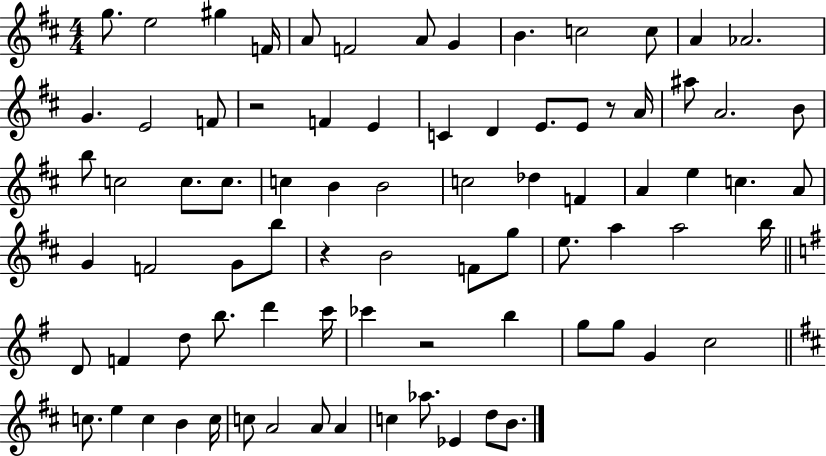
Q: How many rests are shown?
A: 4